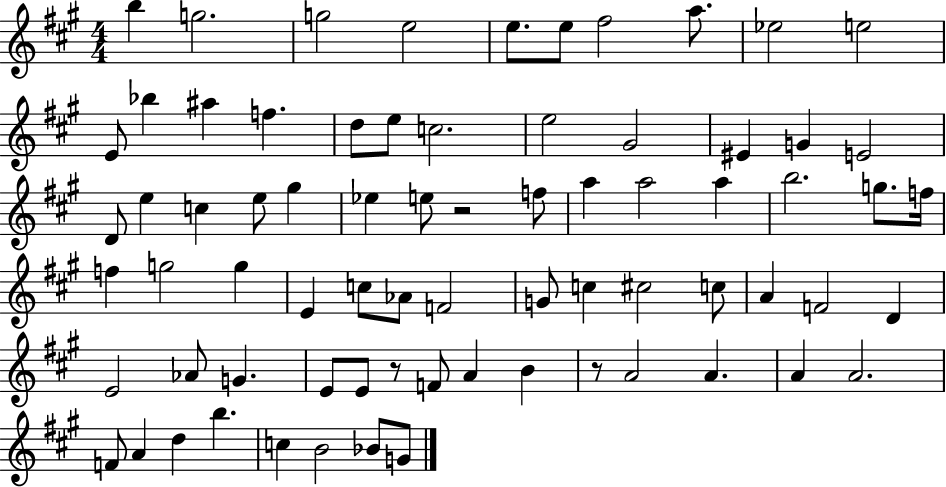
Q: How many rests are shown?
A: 3